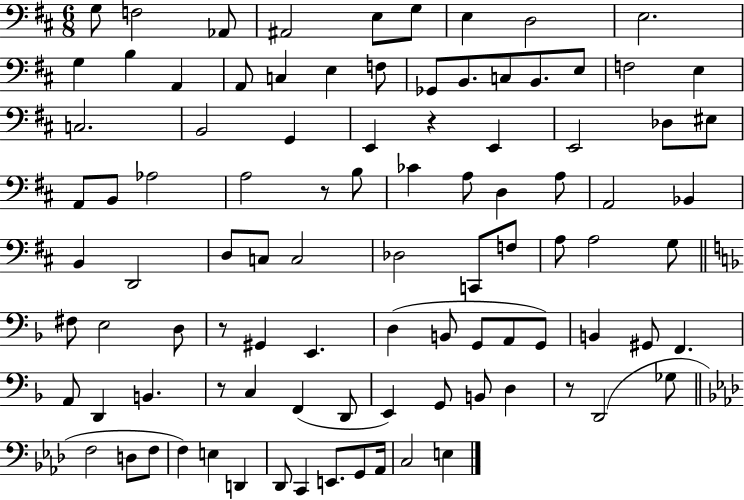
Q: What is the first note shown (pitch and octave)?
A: G3